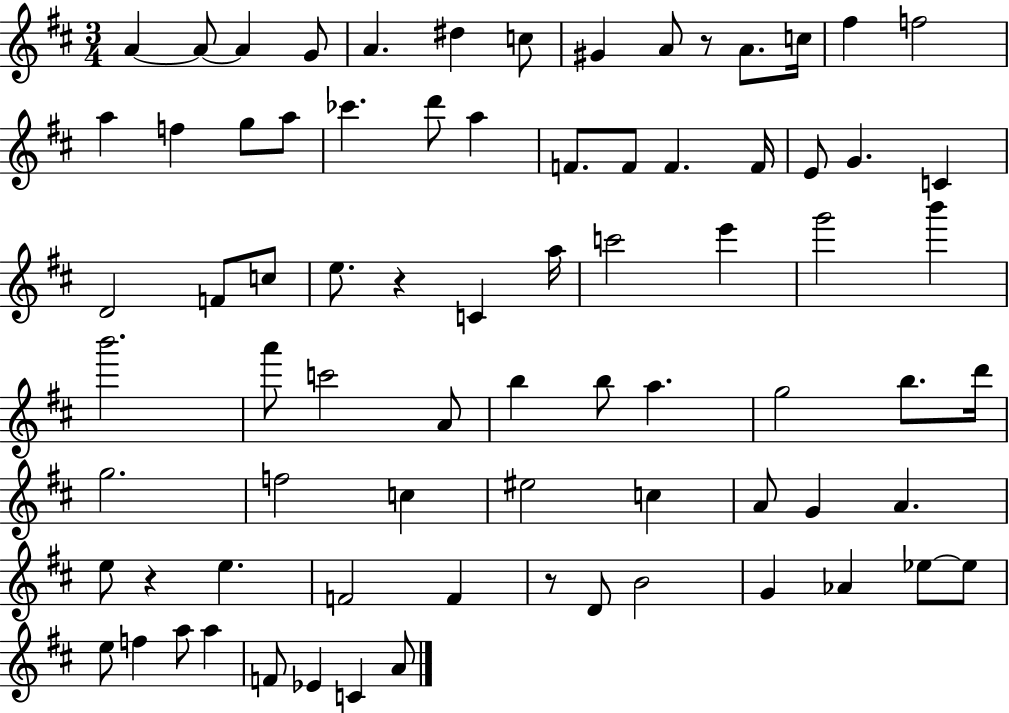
{
  \clef treble
  \numericTimeSignature
  \time 3/4
  \key d \major
  a'4~ a'8~ a'4 g'8 | a'4. dis''4 c''8 | gis'4 a'8 r8 a'8. c''16 | fis''4 f''2 | \break a''4 f''4 g''8 a''8 | ces'''4. d'''8 a''4 | f'8. f'8 f'4. f'16 | e'8 g'4. c'4 | \break d'2 f'8 c''8 | e''8. r4 c'4 a''16 | c'''2 e'''4 | g'''2 b'''4 | \break b'''2. | a'''8 c'''2 a'8 | b''4 b''8 a''4. | g''2 b''8. d'''16 | \break g''2. | f''2 c''4 | eis''2 c''4 | a'8 g'4 a'4. | \break e''8 r4 e''4. | f'2 f'4 | r8 d'8 b'2 | g'4 aes'4 ees''8~ ees''8 | \break e''8 f''4 a''8 a''4 | f'8 ees'4 c'4 a'8 | \bar "|."
}